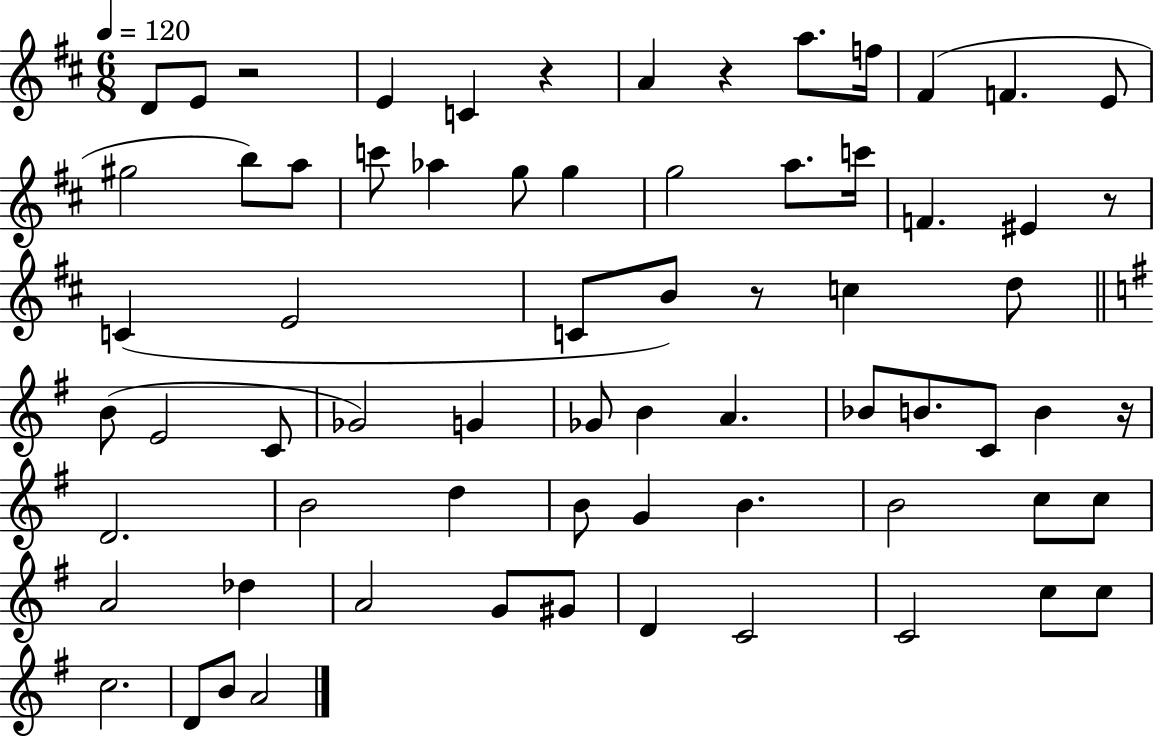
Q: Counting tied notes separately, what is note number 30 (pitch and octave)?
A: E4